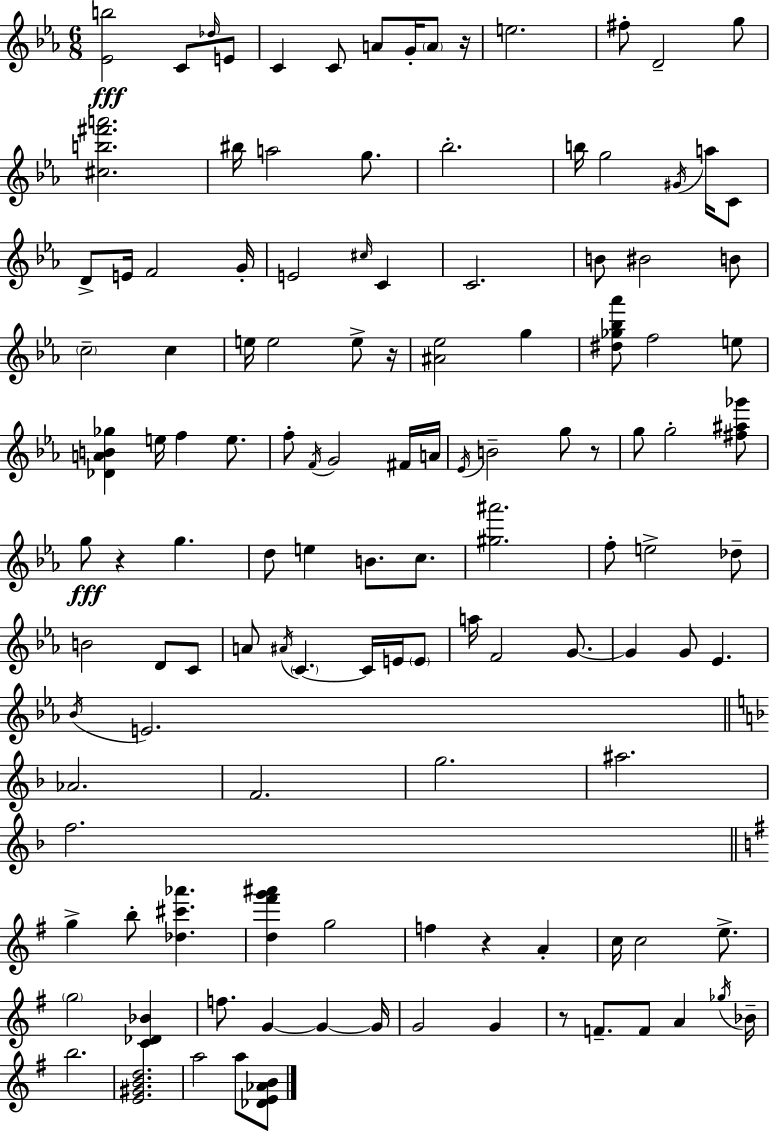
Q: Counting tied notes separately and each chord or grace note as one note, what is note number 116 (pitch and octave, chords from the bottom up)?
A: [E4,G#4,B4,D5]